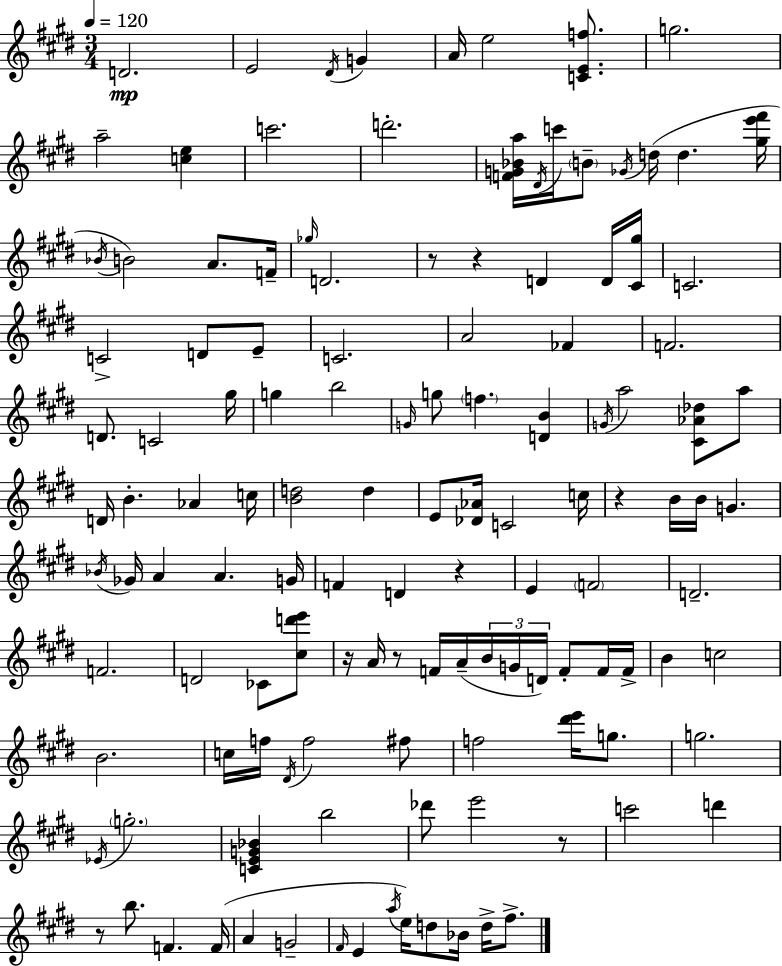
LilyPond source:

{
  \clef treble
  \numericTimeSignature
  \time 3/4
  \key e \major
  \tempo 4 = 120
  d'2.\mp | e'2 \acciaccatura { dis'16 } g'4 | a'16 e''2 <c' e' f''>8. | g''2. | \break a''2-- <c'' e''>4 | c'''2. | d'''2.-. | <f' g' bes' a''>16 \acciaccatura { dis'16 } c'''16 \parenthesize b'8-- \acciaccatura { ges'16 }( d''16 d''4. <gis'' e''' fis'''>16 | \break \acciaccatura { bes'16 } b'2) a'8. f'16-- | \grace { ges''16 } d'2. | r8 r4 d'4 d'16 <cis' gis''>16 | c'2. | \break c'2-> d'8 e'8-- | c'2. | a'2 fes'4 | f'2. | \break d'8. c'2 gis''16 | g''4 b''2 | \grace { g'16 } g''8 \parenthesize f''4. <d' b'>4 | \acciaccatura { g'16 } a''2 <cis' aes' des''>8 a''8 | \break d'16 b'4.-. aes'4 c''16 | <b' d''>2 d''4 | e'8 <des' aes'>16 c'2 c''16 | r4 b'16 b'16 g'4. | \break \acciaccatura { bes'16 } ges'16 a'4 a'4. g'16 | f'4 d'4 r4 | e'4 \parenthesize f'2 | d'2.-- | \break f'2. | d'2 ces'8 <cis'' d''' e'''>8 | r16 a'16 r8 f'16 a'16--( \tuplet 3/2 { b'16 g'16 d'16) } f'8-. f'16 f'16-> | b'4 c''2 | \break b'2. | c''16 f''16 \acciaccatura { dis'16 } f''2 fis''8 | f''2 <dis''' e'''>16 g''8. | g''2. | \break \acciaccatura { ees'16 } \parenthesize g''2.-. | <c' e' g' bes'>4 b''2 | des'''8 e'''2 r8 | c'''2 d'''4 | \break r8 b''8. f'4. f'16( | a'4 g'2-- | \grace { fis'16 } e'4 \acciaccatura { a''16 }) e''16 d''8 bes'16 d''16-> fis''8.-> | \bar "|."
}